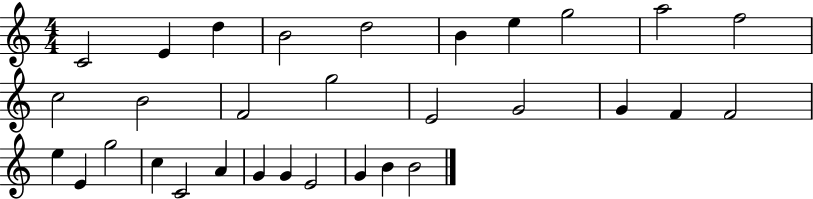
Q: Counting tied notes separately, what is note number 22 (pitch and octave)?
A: G5